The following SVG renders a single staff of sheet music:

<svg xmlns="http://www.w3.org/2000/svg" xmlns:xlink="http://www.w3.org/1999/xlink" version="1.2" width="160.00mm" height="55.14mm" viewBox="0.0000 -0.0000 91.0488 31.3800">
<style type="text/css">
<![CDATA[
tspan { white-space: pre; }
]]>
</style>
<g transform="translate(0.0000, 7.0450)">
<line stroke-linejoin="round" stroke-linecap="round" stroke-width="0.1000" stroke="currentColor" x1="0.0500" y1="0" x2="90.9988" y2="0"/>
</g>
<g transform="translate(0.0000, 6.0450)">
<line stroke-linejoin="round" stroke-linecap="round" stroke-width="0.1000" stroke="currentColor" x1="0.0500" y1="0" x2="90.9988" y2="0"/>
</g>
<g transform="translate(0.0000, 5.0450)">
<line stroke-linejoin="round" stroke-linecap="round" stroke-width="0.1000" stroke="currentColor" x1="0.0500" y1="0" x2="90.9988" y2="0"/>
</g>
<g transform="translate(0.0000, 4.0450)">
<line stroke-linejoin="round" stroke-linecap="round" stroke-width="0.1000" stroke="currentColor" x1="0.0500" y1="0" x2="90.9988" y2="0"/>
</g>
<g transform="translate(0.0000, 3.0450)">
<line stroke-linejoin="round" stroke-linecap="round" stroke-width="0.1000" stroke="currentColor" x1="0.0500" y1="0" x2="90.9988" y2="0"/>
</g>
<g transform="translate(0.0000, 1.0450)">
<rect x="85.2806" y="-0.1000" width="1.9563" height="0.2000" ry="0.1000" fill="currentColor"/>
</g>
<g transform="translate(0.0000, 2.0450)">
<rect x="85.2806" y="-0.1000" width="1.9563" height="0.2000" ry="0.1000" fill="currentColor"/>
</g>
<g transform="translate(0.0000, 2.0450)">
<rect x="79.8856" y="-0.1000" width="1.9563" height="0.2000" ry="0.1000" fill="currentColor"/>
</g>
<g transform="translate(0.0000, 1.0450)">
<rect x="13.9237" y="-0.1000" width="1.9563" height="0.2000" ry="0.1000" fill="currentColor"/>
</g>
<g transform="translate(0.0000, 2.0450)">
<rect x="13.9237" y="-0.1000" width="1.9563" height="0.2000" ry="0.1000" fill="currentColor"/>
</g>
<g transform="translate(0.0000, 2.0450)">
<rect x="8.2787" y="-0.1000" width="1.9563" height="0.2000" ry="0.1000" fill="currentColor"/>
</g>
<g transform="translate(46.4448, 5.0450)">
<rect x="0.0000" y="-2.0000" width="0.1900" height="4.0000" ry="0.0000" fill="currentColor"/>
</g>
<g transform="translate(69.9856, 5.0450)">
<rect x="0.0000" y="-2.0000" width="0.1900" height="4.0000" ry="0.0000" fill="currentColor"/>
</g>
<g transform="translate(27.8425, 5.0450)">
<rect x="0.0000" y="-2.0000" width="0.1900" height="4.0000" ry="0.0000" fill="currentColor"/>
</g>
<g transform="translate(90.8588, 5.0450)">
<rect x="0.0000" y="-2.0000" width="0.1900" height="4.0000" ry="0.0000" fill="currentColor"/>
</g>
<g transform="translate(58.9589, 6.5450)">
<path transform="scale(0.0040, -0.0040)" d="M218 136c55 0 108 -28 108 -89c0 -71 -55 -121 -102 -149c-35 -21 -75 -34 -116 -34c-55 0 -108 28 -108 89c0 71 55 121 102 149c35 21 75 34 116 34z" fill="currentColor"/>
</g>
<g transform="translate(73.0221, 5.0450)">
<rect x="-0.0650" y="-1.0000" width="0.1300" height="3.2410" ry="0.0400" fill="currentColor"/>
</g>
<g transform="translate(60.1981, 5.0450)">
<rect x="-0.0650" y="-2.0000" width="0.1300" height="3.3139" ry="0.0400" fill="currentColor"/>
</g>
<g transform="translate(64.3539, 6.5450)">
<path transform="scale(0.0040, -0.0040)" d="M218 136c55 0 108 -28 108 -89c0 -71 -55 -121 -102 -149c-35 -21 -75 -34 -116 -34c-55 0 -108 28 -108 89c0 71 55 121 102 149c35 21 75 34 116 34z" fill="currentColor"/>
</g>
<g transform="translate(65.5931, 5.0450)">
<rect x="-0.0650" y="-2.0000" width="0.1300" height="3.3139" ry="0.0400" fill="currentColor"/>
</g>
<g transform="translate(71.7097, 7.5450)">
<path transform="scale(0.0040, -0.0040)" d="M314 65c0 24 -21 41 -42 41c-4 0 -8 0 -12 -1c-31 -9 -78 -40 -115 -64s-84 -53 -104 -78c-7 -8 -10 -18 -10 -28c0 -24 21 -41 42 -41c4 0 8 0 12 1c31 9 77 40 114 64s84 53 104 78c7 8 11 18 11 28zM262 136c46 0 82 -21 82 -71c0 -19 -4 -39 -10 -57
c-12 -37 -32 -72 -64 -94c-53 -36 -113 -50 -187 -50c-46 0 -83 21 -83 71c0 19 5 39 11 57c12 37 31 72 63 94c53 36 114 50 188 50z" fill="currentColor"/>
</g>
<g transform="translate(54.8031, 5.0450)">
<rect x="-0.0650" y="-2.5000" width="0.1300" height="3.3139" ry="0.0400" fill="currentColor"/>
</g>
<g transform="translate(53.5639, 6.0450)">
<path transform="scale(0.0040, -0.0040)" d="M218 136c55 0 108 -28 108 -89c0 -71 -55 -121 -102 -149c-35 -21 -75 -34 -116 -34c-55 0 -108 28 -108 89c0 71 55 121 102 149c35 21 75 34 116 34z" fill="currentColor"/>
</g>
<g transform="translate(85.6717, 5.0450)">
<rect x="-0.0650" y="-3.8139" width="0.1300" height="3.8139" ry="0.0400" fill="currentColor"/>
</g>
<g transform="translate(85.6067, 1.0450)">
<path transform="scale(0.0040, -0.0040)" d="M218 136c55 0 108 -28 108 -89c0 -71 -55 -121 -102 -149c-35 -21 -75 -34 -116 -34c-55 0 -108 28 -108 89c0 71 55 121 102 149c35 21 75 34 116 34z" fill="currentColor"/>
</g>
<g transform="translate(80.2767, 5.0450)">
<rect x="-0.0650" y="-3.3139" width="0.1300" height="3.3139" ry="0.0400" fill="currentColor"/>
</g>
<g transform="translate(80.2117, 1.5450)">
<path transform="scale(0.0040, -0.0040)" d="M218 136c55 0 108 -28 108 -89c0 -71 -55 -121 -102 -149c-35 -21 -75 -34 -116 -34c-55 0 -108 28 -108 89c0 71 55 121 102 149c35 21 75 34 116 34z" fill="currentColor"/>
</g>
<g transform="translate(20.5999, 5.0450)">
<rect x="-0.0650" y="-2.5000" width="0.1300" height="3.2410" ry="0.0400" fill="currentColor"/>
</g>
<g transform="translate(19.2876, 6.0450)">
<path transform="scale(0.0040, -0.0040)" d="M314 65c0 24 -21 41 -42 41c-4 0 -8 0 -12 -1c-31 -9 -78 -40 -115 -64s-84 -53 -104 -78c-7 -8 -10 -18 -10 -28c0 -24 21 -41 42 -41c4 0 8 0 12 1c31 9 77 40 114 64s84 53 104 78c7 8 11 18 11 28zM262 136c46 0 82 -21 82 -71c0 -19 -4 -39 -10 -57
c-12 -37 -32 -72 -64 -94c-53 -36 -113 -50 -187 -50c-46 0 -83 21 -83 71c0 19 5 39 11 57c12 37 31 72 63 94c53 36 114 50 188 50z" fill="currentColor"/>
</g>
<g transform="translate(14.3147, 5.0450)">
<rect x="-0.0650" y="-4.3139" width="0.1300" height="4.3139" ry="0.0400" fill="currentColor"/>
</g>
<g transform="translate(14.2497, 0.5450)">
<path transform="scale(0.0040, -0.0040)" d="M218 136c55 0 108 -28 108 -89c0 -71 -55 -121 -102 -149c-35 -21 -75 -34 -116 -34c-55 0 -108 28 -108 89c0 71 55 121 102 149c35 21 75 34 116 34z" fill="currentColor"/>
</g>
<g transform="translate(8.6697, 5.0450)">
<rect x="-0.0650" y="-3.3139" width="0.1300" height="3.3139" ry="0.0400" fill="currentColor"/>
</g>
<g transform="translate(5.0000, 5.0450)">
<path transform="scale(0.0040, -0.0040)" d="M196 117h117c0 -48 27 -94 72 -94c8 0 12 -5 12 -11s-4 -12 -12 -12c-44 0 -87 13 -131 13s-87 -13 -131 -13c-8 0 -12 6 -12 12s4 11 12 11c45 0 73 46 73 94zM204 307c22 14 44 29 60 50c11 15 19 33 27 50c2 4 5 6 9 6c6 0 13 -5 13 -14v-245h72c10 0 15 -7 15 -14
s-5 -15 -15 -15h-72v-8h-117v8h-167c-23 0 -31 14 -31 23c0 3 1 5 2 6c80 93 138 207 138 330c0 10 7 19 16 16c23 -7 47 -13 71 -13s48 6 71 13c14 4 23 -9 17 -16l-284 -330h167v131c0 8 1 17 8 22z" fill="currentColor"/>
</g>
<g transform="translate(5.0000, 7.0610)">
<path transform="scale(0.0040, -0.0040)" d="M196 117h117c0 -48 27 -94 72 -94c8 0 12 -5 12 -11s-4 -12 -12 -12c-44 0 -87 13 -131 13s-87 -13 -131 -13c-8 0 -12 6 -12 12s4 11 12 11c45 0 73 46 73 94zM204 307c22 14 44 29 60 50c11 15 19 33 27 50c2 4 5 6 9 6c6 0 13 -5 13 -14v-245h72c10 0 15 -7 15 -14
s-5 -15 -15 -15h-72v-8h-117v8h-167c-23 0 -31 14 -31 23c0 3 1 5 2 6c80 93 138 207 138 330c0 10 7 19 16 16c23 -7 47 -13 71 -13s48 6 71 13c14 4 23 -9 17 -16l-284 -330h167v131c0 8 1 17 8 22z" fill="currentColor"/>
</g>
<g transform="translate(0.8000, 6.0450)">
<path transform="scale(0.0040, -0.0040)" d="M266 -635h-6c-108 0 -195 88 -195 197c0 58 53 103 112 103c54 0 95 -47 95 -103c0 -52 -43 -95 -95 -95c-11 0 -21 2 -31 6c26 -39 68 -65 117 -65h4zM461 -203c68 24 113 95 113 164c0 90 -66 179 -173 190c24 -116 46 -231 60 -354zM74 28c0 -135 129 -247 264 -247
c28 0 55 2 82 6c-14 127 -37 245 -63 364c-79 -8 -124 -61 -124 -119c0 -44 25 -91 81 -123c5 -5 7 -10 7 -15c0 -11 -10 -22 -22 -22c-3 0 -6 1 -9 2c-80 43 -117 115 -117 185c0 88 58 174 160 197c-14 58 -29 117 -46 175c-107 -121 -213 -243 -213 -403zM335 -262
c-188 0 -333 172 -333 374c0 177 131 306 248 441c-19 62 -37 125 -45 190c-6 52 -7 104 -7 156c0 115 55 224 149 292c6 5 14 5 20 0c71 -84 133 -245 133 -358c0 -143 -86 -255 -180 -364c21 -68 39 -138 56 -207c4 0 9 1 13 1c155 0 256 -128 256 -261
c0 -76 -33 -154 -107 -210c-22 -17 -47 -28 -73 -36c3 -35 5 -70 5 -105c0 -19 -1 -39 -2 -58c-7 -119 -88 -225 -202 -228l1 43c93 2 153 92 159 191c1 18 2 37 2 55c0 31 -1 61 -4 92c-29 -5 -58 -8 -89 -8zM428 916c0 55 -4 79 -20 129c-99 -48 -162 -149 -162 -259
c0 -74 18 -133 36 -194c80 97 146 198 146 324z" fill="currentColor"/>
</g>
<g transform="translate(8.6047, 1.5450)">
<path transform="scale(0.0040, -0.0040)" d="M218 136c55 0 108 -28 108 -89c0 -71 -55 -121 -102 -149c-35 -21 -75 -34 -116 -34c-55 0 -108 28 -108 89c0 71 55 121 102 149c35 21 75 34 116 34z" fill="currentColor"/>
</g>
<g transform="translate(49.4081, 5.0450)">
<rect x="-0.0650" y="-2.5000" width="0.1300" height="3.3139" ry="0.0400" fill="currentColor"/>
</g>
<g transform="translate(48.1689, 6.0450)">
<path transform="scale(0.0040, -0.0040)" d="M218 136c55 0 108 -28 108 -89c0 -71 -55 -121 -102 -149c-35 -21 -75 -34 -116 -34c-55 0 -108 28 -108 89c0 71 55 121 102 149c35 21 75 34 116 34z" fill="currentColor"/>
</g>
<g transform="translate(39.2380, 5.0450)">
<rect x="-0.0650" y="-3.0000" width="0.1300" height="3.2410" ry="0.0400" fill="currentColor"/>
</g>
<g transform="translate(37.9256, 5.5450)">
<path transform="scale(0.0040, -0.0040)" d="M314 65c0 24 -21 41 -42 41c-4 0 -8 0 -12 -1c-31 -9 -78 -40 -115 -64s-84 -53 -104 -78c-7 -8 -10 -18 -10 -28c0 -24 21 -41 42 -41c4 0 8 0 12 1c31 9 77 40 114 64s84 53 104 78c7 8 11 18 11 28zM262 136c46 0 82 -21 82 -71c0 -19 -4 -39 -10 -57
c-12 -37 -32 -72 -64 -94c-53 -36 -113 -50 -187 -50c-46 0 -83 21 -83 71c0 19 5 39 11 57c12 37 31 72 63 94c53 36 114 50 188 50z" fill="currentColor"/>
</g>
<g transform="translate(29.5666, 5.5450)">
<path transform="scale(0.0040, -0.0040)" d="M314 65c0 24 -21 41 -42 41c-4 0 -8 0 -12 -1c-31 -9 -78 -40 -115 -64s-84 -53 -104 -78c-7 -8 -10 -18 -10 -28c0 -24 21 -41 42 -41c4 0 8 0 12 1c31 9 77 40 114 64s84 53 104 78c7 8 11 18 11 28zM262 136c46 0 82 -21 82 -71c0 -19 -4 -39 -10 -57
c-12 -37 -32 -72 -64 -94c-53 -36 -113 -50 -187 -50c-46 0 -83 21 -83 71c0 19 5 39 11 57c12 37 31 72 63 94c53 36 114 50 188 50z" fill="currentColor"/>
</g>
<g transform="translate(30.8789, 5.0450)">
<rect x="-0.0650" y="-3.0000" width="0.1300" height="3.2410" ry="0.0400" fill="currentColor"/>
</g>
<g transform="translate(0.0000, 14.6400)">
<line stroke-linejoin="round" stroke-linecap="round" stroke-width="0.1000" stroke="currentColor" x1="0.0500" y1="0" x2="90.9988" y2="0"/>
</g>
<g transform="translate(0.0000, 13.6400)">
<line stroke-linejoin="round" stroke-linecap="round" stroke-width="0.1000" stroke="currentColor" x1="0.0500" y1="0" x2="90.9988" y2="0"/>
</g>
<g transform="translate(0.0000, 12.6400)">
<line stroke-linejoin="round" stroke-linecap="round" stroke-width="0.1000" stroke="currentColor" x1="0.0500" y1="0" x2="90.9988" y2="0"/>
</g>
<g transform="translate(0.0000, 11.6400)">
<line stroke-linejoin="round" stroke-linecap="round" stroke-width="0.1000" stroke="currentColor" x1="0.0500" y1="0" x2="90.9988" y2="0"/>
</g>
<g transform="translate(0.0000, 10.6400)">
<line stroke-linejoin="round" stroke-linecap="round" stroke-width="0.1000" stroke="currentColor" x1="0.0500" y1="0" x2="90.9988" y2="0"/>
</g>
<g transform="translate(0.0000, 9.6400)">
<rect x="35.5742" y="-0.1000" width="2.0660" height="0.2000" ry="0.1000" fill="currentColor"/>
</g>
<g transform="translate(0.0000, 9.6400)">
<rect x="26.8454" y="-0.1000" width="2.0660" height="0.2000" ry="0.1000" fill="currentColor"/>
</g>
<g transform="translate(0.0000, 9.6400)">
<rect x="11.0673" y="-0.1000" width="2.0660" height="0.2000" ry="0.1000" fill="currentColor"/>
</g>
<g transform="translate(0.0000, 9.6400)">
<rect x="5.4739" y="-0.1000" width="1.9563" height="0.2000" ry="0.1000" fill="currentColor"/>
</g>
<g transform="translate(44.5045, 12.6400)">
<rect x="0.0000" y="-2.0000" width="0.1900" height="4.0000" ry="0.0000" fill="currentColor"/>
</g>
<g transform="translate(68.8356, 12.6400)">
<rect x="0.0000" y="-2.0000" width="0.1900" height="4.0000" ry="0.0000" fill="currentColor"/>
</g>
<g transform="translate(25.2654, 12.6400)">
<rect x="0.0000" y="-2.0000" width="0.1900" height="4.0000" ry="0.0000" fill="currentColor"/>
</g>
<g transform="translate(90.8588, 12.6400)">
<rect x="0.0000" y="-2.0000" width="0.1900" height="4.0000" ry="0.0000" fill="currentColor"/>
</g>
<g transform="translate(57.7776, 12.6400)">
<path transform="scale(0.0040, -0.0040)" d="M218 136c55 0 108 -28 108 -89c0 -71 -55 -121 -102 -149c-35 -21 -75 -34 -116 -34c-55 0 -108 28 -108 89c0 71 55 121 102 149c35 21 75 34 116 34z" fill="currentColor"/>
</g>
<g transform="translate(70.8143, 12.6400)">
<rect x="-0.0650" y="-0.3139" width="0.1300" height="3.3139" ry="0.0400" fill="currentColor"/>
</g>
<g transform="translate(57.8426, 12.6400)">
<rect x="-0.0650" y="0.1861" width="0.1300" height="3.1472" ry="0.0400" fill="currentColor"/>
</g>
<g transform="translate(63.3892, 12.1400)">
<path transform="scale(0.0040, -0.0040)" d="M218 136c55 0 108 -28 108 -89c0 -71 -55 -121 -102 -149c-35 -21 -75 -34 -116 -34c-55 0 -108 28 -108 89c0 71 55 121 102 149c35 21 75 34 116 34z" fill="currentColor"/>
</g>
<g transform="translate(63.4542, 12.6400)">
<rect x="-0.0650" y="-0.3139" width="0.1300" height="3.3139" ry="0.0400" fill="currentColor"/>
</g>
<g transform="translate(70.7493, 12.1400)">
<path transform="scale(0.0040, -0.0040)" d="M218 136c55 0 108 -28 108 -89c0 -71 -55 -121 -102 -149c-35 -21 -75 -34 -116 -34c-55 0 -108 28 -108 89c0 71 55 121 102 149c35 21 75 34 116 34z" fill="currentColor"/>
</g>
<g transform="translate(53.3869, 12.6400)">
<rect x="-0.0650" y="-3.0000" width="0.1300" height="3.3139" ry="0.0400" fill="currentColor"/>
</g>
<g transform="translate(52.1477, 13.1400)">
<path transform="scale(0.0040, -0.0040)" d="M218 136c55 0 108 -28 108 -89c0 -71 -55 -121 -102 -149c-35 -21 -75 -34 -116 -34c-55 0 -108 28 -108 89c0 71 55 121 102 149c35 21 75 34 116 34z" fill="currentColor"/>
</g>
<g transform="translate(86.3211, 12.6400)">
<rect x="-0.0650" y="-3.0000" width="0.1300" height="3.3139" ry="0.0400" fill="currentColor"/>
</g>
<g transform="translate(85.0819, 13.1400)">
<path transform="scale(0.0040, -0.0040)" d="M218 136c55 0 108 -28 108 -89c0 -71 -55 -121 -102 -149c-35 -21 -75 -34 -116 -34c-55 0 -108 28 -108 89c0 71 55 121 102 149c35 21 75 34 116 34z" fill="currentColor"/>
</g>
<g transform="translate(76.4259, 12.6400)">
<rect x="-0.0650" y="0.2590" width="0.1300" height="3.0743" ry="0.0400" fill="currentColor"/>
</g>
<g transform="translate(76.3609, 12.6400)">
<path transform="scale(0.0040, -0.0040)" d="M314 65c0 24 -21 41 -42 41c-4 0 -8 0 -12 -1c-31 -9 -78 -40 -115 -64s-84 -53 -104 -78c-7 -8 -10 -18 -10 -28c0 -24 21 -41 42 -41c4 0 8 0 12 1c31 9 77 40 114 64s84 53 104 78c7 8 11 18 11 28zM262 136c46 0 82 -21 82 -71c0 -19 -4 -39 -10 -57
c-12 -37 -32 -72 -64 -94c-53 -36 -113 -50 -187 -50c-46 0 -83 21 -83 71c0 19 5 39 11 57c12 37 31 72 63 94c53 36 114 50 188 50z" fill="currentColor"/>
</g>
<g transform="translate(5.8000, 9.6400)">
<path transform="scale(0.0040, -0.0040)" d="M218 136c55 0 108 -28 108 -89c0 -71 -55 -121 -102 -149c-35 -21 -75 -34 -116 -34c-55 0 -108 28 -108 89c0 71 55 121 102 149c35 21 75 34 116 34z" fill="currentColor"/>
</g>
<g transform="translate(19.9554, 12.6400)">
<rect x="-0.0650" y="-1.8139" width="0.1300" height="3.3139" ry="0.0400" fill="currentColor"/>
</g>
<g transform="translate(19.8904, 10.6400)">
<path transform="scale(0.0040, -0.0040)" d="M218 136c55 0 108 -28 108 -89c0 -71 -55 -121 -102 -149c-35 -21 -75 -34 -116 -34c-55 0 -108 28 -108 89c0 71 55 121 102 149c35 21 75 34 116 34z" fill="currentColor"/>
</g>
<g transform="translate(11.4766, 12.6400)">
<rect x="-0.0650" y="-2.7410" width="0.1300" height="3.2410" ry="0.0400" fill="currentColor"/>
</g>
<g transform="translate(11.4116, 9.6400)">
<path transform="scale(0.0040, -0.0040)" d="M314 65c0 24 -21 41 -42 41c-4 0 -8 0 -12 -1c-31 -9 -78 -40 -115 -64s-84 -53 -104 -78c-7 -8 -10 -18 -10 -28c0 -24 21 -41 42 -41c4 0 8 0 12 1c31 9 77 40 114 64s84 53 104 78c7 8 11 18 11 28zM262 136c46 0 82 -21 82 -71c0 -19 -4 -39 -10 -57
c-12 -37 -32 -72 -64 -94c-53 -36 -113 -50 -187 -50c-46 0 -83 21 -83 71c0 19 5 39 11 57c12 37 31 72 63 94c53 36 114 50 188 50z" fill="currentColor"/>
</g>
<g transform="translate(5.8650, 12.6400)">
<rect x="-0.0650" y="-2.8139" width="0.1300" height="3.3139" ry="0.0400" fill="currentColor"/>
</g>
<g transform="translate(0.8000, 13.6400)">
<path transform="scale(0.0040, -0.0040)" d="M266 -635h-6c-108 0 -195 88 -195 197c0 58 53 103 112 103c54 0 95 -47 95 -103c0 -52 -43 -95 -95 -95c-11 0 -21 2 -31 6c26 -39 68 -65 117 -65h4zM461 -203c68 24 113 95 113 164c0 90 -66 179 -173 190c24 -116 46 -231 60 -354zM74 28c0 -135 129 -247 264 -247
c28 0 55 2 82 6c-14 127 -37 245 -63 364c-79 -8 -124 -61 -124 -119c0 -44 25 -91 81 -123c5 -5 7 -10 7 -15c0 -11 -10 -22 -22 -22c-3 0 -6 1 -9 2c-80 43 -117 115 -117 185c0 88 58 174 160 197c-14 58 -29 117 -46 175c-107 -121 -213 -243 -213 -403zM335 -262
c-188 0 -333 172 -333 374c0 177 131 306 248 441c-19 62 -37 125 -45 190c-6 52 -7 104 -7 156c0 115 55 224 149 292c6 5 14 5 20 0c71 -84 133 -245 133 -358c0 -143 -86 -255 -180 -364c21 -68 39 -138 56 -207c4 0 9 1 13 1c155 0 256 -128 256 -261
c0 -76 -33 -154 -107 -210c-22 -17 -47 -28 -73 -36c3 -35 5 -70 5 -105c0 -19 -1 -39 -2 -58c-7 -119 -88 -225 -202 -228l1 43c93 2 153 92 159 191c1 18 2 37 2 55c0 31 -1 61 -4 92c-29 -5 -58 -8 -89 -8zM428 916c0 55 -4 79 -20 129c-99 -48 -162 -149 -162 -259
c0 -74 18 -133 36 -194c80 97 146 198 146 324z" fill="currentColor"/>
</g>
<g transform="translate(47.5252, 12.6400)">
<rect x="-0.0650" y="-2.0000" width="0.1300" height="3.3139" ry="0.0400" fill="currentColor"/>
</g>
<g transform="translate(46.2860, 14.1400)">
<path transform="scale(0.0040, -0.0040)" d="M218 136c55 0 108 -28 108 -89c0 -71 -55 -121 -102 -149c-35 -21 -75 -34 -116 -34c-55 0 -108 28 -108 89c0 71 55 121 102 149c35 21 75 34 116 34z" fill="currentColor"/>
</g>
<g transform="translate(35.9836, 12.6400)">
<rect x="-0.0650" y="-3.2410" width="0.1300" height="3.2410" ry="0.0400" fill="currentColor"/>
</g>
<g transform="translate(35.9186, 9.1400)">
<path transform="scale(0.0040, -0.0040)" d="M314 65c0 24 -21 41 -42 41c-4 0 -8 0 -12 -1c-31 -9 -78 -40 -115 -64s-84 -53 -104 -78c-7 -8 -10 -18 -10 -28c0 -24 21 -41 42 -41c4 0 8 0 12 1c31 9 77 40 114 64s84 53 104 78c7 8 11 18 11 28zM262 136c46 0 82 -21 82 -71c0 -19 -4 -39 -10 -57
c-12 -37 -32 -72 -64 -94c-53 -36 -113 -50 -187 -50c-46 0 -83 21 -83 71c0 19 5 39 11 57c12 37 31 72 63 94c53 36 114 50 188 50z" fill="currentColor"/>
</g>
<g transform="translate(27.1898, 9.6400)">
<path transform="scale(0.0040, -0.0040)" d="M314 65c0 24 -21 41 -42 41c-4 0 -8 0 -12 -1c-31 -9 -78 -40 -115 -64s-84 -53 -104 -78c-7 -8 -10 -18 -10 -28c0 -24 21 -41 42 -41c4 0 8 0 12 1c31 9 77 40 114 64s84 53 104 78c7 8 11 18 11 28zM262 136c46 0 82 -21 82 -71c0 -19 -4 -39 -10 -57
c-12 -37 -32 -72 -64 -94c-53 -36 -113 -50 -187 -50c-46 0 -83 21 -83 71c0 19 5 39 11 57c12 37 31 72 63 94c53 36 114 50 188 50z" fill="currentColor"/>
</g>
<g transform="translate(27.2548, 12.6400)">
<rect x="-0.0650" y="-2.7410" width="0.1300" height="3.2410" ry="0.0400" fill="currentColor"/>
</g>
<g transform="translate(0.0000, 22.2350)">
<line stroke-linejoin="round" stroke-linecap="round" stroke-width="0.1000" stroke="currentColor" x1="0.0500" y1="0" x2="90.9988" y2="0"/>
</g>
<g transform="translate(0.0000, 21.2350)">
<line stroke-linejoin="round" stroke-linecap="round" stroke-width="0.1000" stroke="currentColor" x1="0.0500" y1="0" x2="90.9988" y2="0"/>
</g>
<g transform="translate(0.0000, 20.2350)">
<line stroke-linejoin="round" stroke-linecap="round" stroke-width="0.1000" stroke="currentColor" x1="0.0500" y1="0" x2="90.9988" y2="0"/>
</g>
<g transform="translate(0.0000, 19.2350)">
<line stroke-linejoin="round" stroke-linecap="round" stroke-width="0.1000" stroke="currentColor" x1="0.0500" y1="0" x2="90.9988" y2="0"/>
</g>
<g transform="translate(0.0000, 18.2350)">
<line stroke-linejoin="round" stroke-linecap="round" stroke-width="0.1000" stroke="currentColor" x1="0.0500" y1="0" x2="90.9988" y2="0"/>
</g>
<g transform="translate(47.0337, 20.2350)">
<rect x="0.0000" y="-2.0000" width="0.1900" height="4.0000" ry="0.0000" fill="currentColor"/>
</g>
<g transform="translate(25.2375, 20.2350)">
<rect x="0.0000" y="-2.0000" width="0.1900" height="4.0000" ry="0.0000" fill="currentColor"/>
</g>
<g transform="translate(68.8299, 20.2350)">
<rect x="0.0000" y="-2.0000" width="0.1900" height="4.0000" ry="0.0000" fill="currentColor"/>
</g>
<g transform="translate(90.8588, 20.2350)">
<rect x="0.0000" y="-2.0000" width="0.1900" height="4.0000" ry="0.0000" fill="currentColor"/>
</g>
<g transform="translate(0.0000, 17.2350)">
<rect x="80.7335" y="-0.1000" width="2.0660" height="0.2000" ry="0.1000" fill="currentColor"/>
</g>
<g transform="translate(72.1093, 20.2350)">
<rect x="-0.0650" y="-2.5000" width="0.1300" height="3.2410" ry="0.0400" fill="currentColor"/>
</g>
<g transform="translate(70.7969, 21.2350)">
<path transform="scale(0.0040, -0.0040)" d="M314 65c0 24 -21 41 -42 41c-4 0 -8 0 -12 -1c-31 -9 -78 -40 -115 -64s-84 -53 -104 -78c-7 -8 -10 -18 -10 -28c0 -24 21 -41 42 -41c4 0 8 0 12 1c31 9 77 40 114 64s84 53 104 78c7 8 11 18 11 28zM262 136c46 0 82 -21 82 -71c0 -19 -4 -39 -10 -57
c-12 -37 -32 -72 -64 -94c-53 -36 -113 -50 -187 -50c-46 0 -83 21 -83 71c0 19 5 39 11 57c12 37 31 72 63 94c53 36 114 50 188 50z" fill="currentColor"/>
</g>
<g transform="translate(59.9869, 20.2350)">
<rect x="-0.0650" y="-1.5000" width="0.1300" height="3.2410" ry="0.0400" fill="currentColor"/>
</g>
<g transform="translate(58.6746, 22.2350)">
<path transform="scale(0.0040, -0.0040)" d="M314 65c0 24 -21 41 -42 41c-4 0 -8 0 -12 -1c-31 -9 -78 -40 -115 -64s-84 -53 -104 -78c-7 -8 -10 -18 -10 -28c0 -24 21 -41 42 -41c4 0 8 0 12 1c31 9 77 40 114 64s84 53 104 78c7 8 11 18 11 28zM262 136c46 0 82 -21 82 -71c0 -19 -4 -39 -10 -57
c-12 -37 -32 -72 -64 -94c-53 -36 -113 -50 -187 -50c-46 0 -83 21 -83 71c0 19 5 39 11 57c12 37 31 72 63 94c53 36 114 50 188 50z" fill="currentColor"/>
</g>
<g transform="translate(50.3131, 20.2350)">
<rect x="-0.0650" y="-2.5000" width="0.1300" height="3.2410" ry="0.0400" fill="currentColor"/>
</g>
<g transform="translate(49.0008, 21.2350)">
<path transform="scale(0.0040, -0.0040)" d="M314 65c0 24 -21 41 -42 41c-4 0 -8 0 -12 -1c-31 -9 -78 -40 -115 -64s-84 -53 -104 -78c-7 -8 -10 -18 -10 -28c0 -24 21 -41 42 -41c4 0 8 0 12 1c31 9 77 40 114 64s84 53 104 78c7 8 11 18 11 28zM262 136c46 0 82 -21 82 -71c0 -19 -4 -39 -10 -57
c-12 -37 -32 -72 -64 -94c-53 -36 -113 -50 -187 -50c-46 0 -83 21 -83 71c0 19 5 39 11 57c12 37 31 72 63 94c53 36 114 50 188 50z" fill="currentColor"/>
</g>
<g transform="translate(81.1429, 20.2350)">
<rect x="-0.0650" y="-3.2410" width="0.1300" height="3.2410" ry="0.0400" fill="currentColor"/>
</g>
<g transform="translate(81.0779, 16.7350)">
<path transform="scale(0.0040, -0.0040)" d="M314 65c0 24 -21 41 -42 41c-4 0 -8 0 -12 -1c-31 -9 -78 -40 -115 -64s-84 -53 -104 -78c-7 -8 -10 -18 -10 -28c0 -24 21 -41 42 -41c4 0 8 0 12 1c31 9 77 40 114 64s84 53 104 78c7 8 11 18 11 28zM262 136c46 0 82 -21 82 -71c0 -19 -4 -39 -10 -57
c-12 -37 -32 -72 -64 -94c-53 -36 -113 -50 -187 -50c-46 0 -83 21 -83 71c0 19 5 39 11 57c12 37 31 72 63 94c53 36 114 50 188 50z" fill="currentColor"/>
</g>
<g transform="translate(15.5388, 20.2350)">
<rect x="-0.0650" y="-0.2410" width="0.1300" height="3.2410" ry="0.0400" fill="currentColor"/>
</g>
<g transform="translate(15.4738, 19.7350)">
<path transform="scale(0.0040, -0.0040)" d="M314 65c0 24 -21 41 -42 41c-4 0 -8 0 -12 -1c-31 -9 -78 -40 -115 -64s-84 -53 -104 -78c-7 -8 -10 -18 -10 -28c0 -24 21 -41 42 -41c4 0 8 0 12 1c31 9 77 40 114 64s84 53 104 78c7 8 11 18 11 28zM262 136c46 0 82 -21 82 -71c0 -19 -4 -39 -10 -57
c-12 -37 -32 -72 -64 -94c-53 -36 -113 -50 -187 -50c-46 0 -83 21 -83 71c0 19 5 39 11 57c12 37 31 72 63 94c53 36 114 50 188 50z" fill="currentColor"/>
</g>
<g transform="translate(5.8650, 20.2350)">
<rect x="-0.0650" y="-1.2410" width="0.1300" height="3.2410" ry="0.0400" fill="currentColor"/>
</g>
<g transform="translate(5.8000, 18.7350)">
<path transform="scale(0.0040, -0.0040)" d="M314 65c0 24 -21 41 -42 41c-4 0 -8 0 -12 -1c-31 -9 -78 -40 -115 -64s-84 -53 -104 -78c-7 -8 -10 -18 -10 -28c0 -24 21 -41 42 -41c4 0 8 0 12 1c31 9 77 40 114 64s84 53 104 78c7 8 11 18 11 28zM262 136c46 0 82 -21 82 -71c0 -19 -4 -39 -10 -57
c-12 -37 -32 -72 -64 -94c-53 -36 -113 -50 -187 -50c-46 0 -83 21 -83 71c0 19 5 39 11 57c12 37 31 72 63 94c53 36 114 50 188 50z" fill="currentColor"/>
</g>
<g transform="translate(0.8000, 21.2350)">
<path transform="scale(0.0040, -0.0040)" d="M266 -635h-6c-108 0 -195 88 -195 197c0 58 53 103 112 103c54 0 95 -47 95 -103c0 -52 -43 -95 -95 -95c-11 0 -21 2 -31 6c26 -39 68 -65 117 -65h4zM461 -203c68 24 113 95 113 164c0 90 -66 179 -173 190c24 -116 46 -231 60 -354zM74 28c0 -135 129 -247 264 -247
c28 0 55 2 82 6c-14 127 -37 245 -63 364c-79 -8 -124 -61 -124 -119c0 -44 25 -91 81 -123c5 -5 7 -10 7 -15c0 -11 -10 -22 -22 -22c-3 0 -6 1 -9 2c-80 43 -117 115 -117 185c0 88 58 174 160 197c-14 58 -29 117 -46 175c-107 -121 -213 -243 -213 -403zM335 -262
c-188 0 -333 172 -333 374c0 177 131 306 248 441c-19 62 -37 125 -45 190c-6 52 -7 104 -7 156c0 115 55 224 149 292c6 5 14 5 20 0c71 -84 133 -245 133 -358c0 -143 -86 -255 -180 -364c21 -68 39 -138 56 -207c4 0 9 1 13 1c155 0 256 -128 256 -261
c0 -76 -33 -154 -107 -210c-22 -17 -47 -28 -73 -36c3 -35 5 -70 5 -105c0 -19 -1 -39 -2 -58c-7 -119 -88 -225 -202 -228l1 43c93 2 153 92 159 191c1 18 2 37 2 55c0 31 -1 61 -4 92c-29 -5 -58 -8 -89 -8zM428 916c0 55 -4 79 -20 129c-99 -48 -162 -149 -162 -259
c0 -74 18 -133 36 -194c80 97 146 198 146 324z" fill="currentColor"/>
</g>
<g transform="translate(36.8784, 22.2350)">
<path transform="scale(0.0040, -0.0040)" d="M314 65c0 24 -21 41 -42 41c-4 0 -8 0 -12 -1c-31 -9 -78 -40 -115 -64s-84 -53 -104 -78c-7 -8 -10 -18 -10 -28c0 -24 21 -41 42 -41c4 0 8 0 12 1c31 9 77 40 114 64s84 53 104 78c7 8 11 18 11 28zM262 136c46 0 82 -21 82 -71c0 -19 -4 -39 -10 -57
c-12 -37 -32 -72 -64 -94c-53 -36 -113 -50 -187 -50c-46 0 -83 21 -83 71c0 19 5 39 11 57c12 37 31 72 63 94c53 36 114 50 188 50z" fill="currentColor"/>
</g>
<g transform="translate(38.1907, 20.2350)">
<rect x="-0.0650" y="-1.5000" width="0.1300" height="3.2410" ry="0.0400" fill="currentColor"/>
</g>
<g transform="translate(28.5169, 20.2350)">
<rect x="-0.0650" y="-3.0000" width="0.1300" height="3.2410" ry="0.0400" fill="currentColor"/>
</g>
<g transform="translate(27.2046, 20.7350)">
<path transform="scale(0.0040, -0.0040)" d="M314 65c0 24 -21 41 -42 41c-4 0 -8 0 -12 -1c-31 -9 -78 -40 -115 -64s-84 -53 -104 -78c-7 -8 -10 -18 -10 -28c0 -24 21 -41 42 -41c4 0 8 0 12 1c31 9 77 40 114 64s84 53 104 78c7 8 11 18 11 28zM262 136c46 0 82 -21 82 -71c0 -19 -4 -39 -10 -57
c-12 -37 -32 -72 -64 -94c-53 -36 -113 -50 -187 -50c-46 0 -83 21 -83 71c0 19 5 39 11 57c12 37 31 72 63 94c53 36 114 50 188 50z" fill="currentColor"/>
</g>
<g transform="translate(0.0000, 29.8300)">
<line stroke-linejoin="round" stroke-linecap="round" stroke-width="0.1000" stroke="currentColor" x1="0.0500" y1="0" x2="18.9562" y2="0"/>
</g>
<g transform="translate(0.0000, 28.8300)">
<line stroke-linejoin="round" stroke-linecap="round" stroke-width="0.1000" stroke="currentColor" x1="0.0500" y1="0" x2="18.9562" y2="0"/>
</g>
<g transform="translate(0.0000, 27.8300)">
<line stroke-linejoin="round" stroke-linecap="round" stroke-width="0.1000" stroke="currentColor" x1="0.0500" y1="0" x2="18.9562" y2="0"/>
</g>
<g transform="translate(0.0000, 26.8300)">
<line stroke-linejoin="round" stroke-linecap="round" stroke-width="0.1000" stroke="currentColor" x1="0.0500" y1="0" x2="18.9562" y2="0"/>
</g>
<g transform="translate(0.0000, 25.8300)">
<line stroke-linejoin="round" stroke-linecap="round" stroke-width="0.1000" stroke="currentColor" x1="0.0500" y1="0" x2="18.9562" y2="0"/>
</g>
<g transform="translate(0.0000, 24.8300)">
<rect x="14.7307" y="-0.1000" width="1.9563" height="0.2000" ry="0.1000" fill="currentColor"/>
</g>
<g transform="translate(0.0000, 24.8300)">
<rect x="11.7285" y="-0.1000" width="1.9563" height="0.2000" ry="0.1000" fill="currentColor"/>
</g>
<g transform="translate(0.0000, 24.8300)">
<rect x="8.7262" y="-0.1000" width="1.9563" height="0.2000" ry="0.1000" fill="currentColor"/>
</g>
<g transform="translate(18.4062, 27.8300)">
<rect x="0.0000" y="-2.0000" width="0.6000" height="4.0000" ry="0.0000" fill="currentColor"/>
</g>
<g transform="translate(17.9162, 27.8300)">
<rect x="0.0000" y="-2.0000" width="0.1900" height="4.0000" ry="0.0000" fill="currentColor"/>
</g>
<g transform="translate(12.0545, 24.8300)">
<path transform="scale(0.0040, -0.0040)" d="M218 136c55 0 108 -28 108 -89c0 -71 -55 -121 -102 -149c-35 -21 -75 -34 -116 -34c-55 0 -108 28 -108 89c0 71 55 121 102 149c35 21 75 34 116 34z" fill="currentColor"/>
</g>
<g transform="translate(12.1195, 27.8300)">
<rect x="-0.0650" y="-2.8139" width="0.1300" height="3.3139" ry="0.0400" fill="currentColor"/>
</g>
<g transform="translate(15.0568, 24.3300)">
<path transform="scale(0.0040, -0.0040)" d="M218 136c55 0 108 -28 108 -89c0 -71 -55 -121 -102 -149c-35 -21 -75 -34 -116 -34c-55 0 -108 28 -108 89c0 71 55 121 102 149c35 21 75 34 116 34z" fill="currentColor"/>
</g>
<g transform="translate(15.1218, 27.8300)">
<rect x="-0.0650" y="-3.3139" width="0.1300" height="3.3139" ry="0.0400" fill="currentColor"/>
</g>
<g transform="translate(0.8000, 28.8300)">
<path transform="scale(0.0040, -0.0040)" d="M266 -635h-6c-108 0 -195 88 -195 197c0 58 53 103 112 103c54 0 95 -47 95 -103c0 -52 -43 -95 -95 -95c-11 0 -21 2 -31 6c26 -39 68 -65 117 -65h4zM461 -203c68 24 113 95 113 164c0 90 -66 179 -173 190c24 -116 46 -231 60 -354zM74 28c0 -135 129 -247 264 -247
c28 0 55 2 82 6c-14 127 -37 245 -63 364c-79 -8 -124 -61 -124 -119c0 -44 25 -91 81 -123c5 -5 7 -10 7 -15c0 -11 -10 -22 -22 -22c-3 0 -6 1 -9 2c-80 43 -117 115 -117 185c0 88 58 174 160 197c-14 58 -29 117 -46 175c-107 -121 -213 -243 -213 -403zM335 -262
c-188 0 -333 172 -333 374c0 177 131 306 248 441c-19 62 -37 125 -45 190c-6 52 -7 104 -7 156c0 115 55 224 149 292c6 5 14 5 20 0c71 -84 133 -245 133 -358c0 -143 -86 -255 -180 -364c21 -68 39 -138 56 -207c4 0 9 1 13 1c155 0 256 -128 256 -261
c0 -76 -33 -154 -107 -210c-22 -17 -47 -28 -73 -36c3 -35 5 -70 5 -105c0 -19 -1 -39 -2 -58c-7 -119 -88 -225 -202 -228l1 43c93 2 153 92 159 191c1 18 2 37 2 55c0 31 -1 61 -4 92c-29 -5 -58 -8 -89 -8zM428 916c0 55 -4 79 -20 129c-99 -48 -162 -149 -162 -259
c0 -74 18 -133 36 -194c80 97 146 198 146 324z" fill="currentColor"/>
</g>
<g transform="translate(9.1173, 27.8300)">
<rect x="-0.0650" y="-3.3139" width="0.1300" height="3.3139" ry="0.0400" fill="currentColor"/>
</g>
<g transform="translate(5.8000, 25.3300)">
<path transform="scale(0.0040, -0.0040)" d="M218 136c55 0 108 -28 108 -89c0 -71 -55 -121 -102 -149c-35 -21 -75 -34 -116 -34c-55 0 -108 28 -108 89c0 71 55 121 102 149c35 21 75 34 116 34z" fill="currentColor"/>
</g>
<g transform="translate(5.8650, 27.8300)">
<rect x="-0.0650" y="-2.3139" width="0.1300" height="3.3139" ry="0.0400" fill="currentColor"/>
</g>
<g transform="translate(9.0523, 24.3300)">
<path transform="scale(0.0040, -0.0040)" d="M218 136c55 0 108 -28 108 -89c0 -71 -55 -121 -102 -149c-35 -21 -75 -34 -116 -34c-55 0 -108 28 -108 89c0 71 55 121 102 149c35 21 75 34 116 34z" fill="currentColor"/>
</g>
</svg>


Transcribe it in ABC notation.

X:1
T:
M:4/4
L:1/8
K:C
b2 d'2 G4 | A4 A4 | G2 G2 F2 F2 | D4 b2 c'2 |
a2 a4 f2 | a4 b4 | F2 A2 B2 c2 | c2 B4 A2 |
e4 c4 | A4 E4 | G4 E4 | G4 b4 |
g2 b2 a2 b2 |]